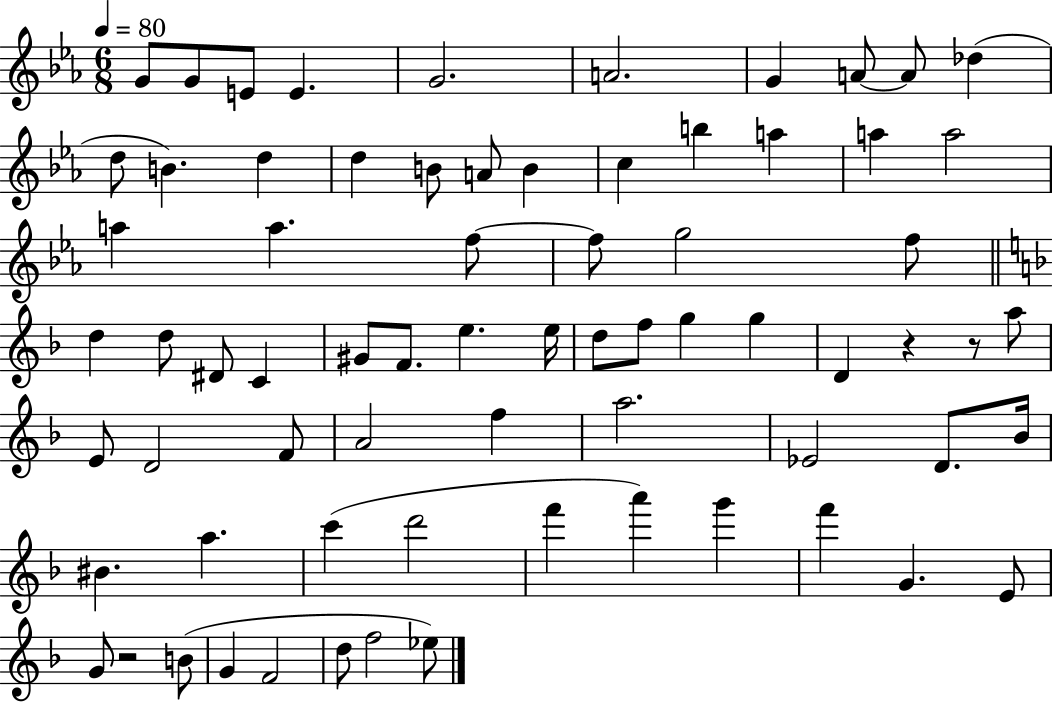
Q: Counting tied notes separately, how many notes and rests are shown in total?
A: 71